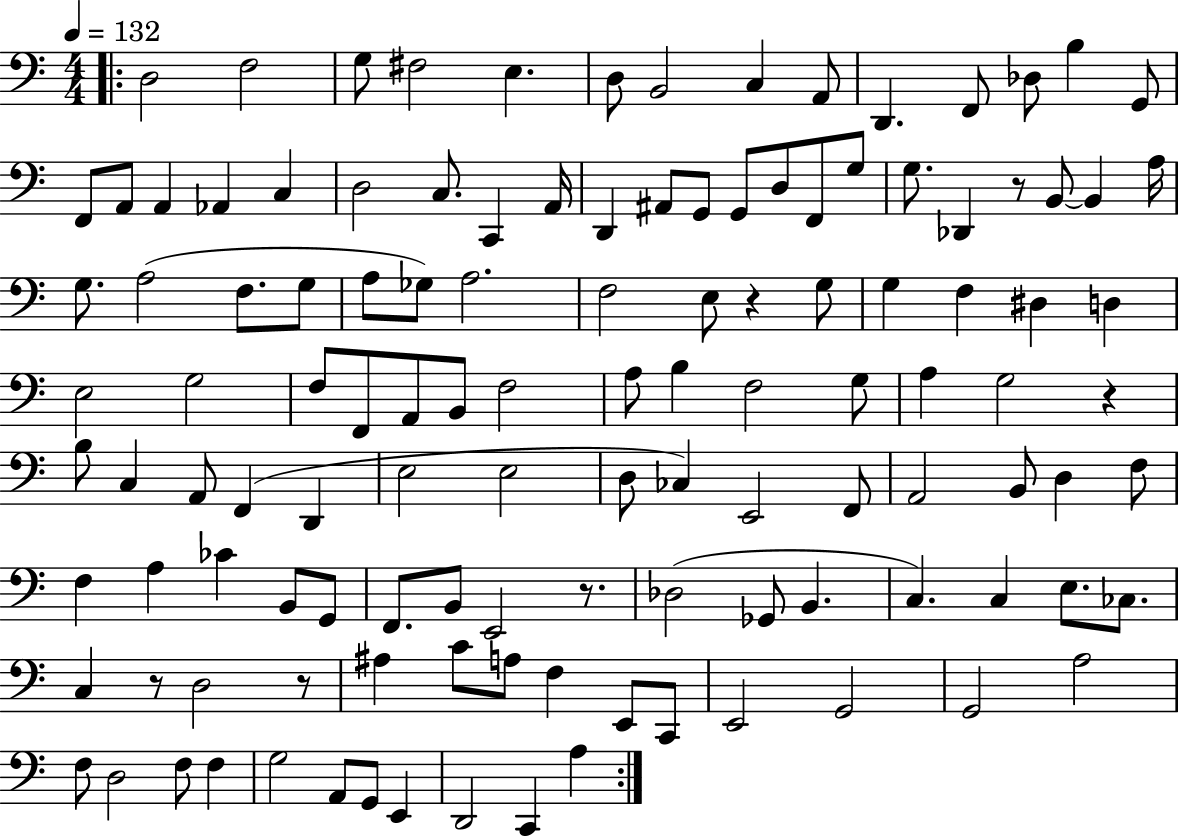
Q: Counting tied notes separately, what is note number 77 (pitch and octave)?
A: F3